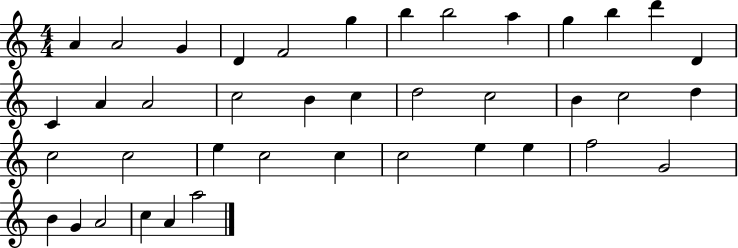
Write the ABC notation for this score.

X:1
T:
M:4/4
L:1/8
K:C
A2 A4 G2 | D2 F4 g2 | b2 b4 a2 | g2 b2 d'2 D2 |
C2 A2 A4 | c4 B2 c2 | d4 c4 | B2 c4 d2 |
c4 c4 | e2 c4 c2 | c4 e2 e2 | f4 G4 |
B2 G2 A4 | c2 A2 a4 |]